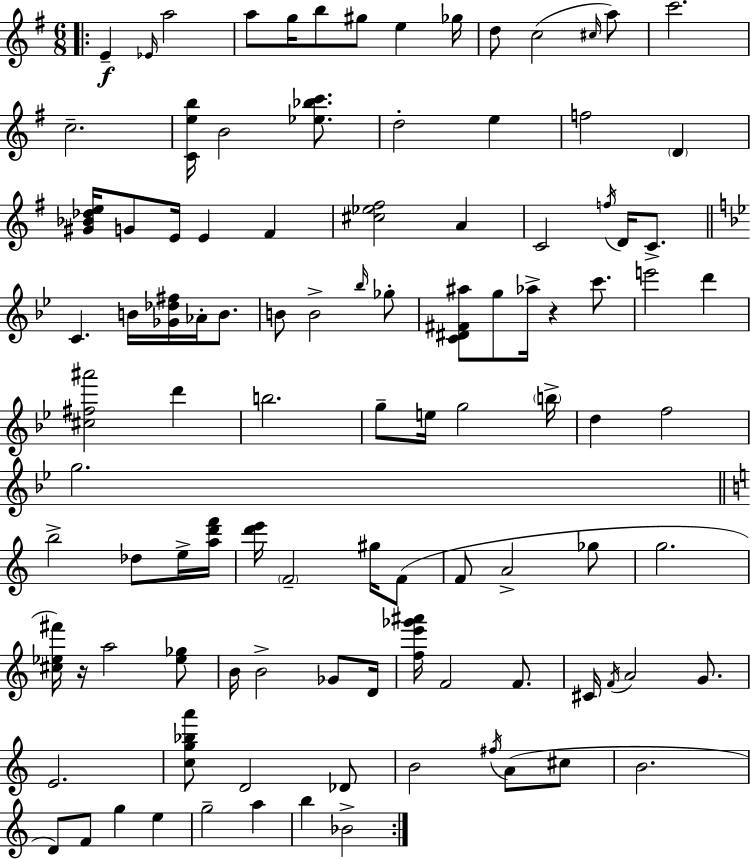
{
  \clef treble
  \numericTimeSignature
  \time 6/8
  \key g \major
  \repeat volta 2 { \bar ".|:" e'4--\f \grace { ees'16 } a''2 | a''8 g''16 b''8 gis''8 e''4 ges''16 | d''8 c''2( \grace { cis''16 } a''8) | c'''2. | \break c''2.-- | <c' e'' b''>16 b'2 <ees'' bes'' c'''>8. | d''2-. e''4 | f''2 \parenthesize d'4 | \break <gis' bes' des'' e''>16 g'8 e'16 e'4 fis'4 | <cis'' ees'' fis''>2 a'4 | c'2 \acciaccatura { f''16 } d'16 c'8.-> | \bar "||" \break \key bes \major c'4. b'16 <ges' des'' fis''>16 aes'16-. b'8. | b'8 b'2-> \grace { bes''16 } ges''8-. | <c' dis' fis' ais''>8 g''8 aes''16-> r4 c'''8. | e'''2 d'''4 | \break <cis'' fis'' ais'''>2 d'''4 | b''2. | g''8-- e''16 g''2 \parenthesize b''16-> | d''4 f''2 | \break g''2. | \bar "||" \break \key a \minor b''2-> des''8 e''16-> <a'' d''' f'''>16 | <d''' e'''>16 \parenthesize f'2-- gis''16 f'8( | f'8 a'2-> ges''8 | g''2. | \break <cis'' ees'' fis'''>16) r16 a''2 <ees'' ges''>8 | b'16 b'2-> ges'8 d'16 | <f'' e''' ges''' ais'''>16 f'2 f'8. | cis'16 \acciaccatura { f'16 } a'2 g'8. | \break e'2. | <c'' g'' bes'' a'''>8 d'2 des'8 | b'2 \acciaccatura { fis''16 }( a'8 cis''8 | b'2. | \break d'8) f'8 g''4 e''4 | g''2-- a''4 | b''4 bes'2-> | }
}